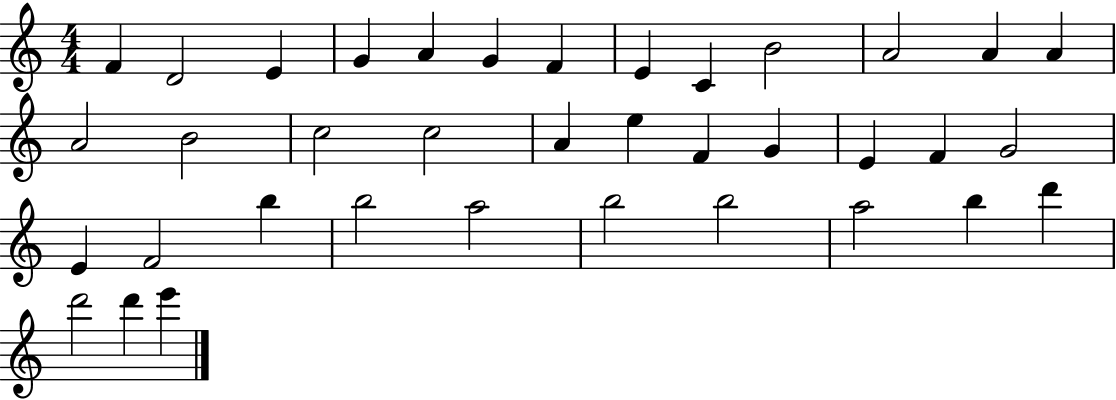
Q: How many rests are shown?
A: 0